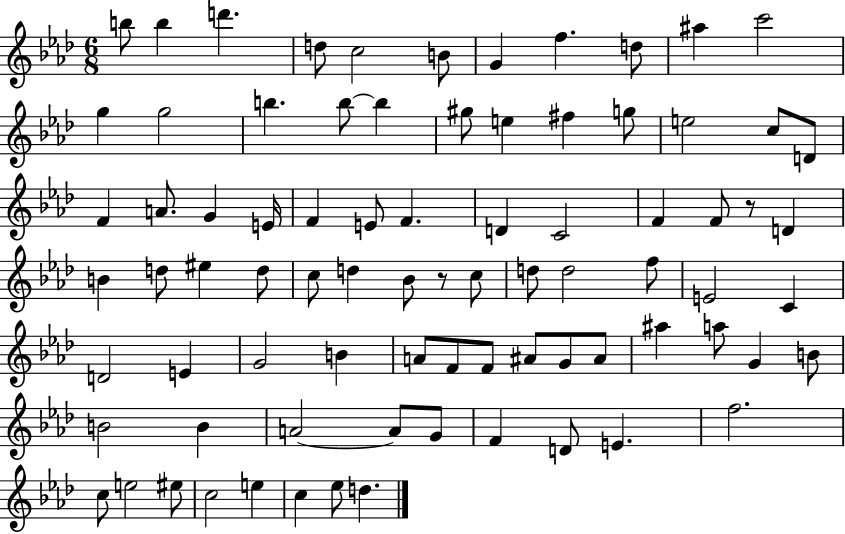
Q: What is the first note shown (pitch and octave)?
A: B5